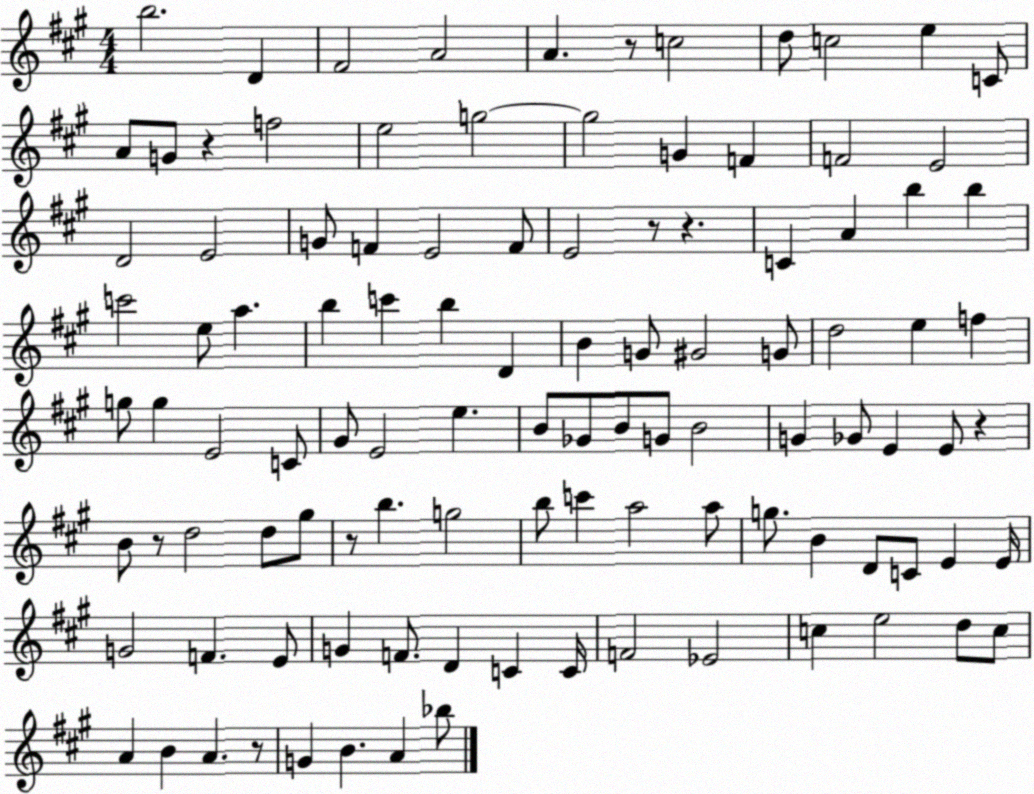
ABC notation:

X:1
T:
M:4/4
L:1/8
K:A
b6 D2 | F4 A4 | A3 z =c4 | d =c4 e2 =C |
A =G z2 =f4 | e4 =g4- | =g4 =G2 =F2 | =F4 E4 |
D4 E4 | =G =F2 E4 =F | E4 z z3 | =C2 A2 b2 b2 |
=c'4 e a3 | b2 =c'2 b2 D2 | B2 =G ^G4 =G | d4 e2 =f2 |
=g =g2 E4 =C | G E4 e3 | B _G B =G B4 | =G2 _G E2 E z2 |
B z d4 d g | z b3 =g4 | b =c'2 a4 a | =g3/2 B2 D =C E2 E/2 |
=G4 =F3 E | =G2 =F3/2 D2 =C2 =C/2 | =F4 _E4 | =c2 e4 d =c |
A2 B2 A3 z | =G2 B3 A2 _b |]